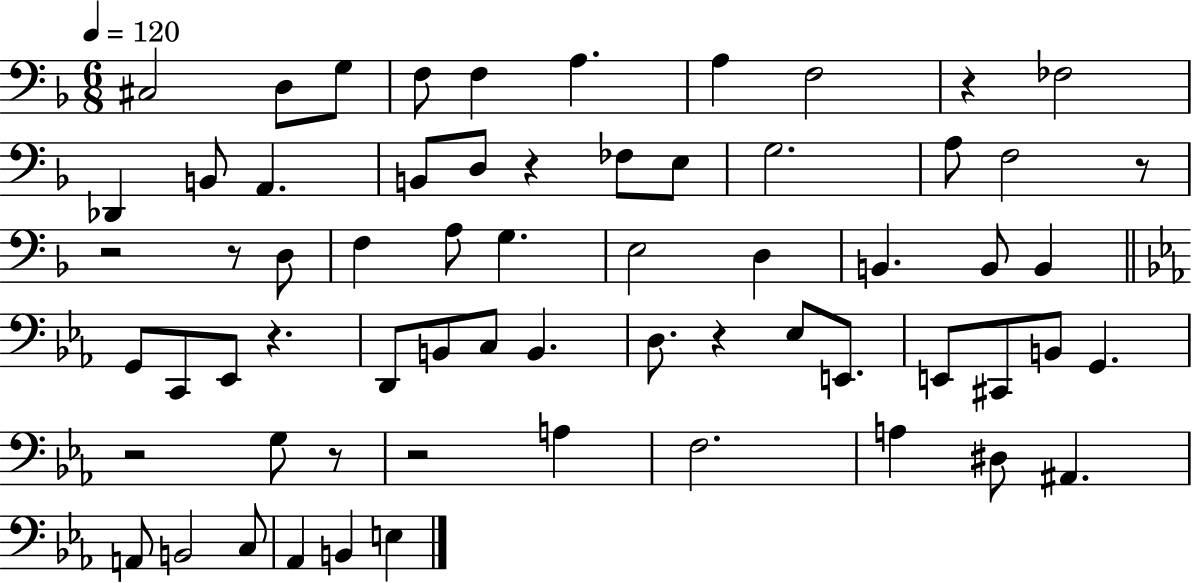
{
  \clef bass
  \numericTimeSignature
  \time 6/8
  \key f \major
  \tempo 4 = 120
  cis2 d8 g8 | f8 f4 a4. | a4 f2 | r4 fes2 | \break des,4 b,8 a,4. | b,8 d8 r4 fes8 e8 | g2. | a8 f2 r8 | \break r2 r8 d8 | f4 a8 g4. | e2 d4 | b,4. b,8 b,4 | \break \bar "||" \break \key ees \major g,8 c,8 ees,8 r4. | d,8 b,8 c8 b,4. | d8. r4 ees8 e,8. | e,8 cis,8 b,8 g,4. | \break r2 g8 r8 | r2 a4 | f2. | a4 dis8 ais,4. | \break a,8 b,2 c8 | aes,4 b,4 e4 | \bar "|."
}